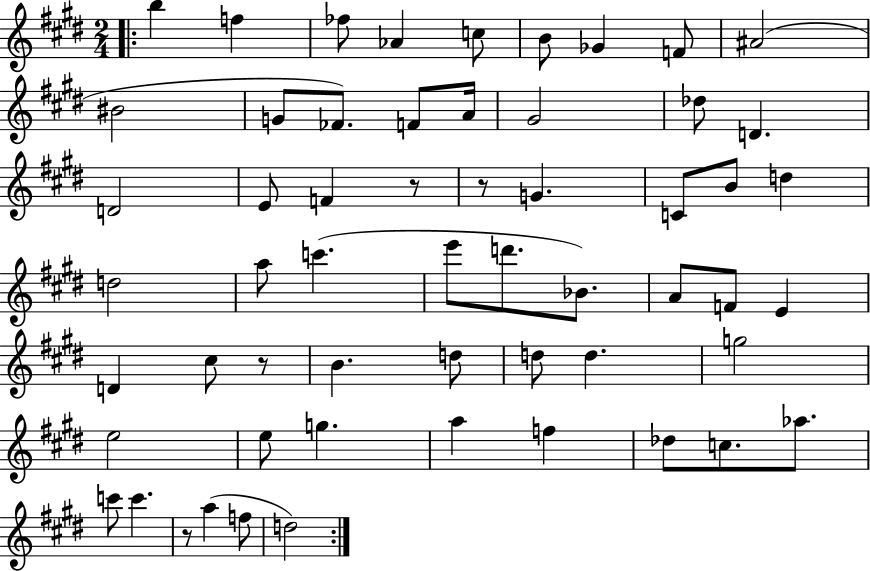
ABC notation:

X:1
T:
M:2/4
L:1/8
K:E
|: b2 =f2 | _f _A2 =c | B _G2 =F | (^A4 |
^B4 | =G _F3/2) =F A/2 | G4 | _d =D3 |
=D4 | E =F2 z | z =G3 | =C B =d2 |
=d4 | a (=c'3 | e' =d'3/2 _B3/2) | A =F E2 |
=D2 c z | B3 =d | =d =d3 | =g4 |
e4 | e =g3 | a2 =f2 | _d =c3/2 _a3/2 |
=c' =c'3 | z (a2 =f | =d4) :|